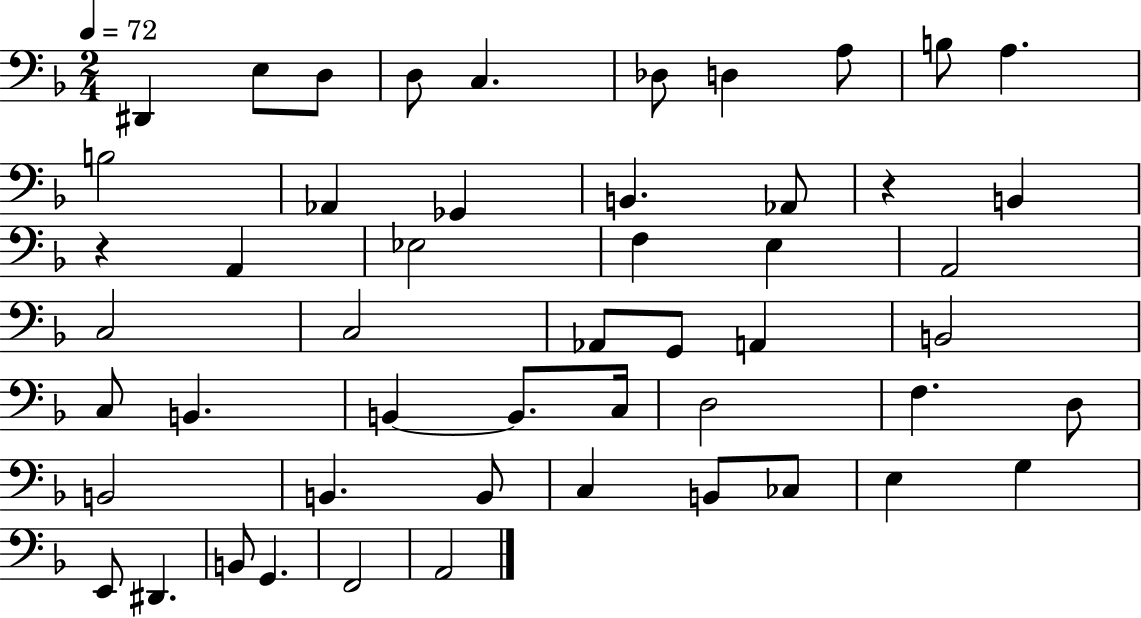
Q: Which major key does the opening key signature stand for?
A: F major